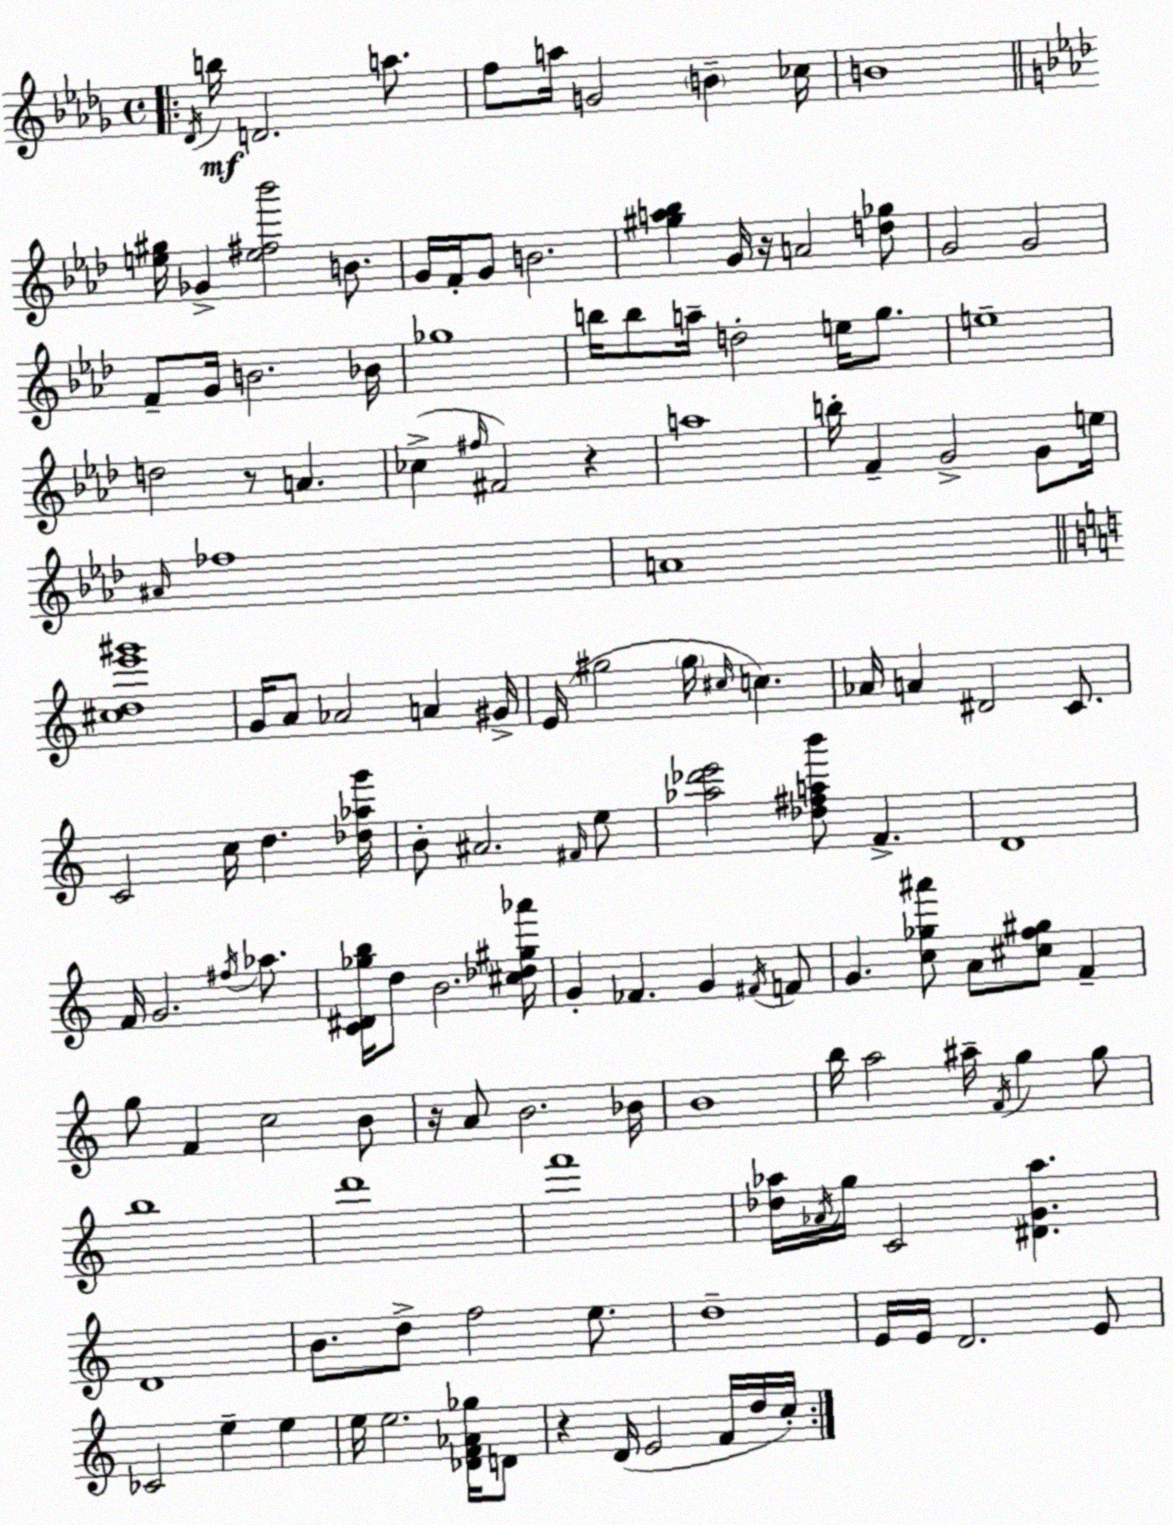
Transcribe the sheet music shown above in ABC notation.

X:1
T:
M:C
L:1/8
K:Bbm
|: {/D/2} !mf!=b/2 =D6 =a3/2 | f =a/2 =G4 !tenuto!=B2 _c/2 | =B8 ||
K:Ab
[=e^g]/2 !accent!_G2 [=e^fb']4 =B3/2 | G/2 .F/2 G =B6 | [^g=ab]2 =G/2 z/2 =A4 [=d_g] | G4 G4 |
!tenuto!F G/2 =B6 _B/2 | _g8 | =b/2 =b !tenuto!=a/2 .=d4 =e/2 g3/2 | !tenuto!=e8 |
=d4 z =A3 | (!accent!_c2 {^f/2} ^F4) z2 | =a8 | .=b/2 !tenuto!F2 !accent!G4 G =e/2 |
{^A/2} _f8 | =A8 ||
K:C
[^cde'^g']8 | G/2 A _A4 =A2 !accent!^G/2 | (E/2 ^g4 ^g/2 {^c/2} =c3) | _A/2 =A2 ^D4 C3/2 |
C4 c/2 d3 [_d_ag']/2 | .B ^A6 {^F/2} e | [_a_d'e']4 [_d^f=ab'] !accent!=F3 | D8 |
F/2 G6 {/^f/2} _a3/2 | [C^D_gb]/2 =d B6 [^c_d^g_a']/2 | .G2 _F3 G2 {/^F/2} =F | G3 [c_g^a'] =A [^cf^g] !tenuto!F2 |
g F2 c4 B | z/2 A B6 _B/2 | B8 | b/2 a4 !tenuto!^a/2 {/F/2} g2 g |
b8 | d'8 | f'8 | [_d_a]/2 {/_A/2} g/2 C4 [^DG_a]3 |
D8 | B3/2 !accent!d f4 e3/2 | !tenuto!d8 | E/2 E/2 D6 E |
_C4 !tenuto!e2 e2 | e/2 e6 [_DF_A_g]/2 =D | z2 (D/2 E4 F/2 d/2 .c/2) :|